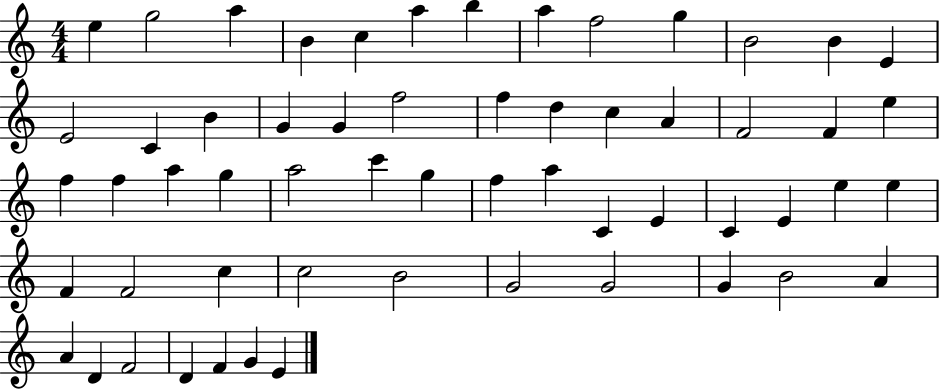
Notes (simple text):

E5/q G5/h A5/q B4/q C5/q A5/q B5/q A5/q F5/h G5/q B4/h B4/q E4/q E4/h C4/q B4/q G4/q G4/q F5/h F5/q D5/q C5/q A4/q F4/h F4/q E5/q F5/q F5/q A5/q G5/q A5/h C6/q G5/q F5/q A5/q C4/q E4/q C4/q E4/q E5/q E5/q F4/q F4/h C5/q C5/h B4/h G4/h G4/h G4/q B4/h A4/q A4/q D4/q F4/h D4/q F4/q G4/q E4/q